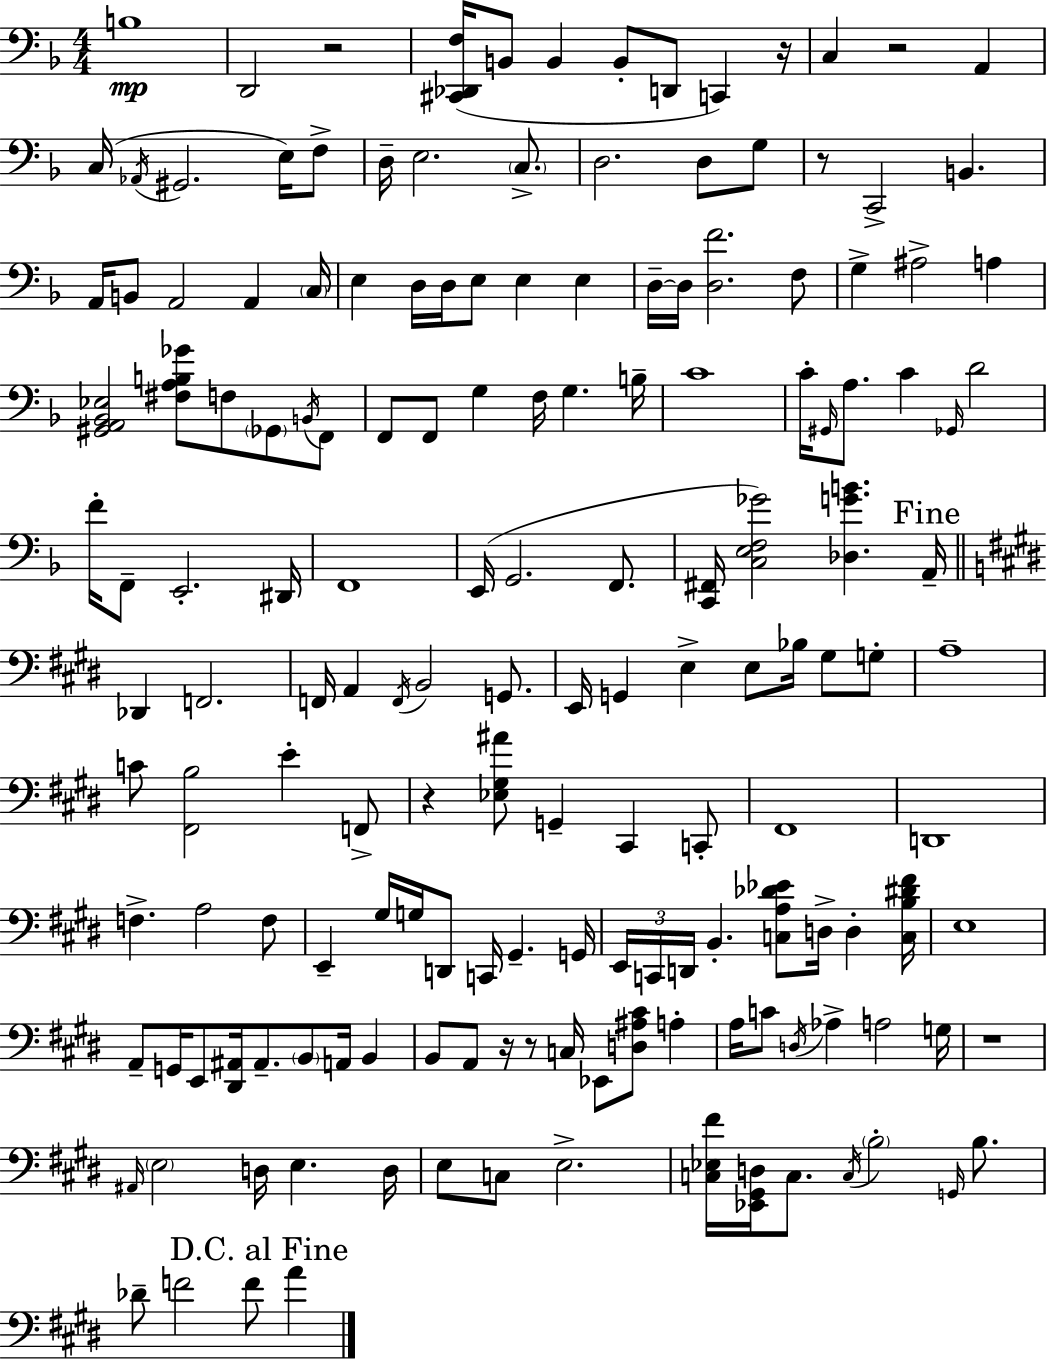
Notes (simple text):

B3/w D2/h R/h [C#2,Db2,F3]/s B2/e B2/q B2/e D2/e C2/q R/s C3/q R/h A2/q C3/s {Ab2/s} G#2/h. E3/s F3/e D3/s E3/h. C3/e. D3/h. D3/e G3/e R/e C2/h B2/q. A2/s B2/e A2/h A2/q C3/s E3/q D3/s D3/s E3/e E3/q E3/q D3/s D3/s [D3,F4]/h. F3/e G3/q A#3/h A3/q [G#2,A2,Bb2,Eb3]/h [F#3,A3,B3,Gb4]/e F3/e Gb2/e {B2/s} F2/e F2/e F2/e G3/q F3/s G3/q. B3/s C4/w C4/s {G#2/s} A3/e. C4/q {Gb2/s} D4/h F4/s F2/e E2/h. D#2/s F2/w E2/s G2/h. F2/e. [C2,F#2]/s [C3,E3,F3,Gb4]/h [Db3,G4,B4]/q. A2/s Db2/q F2/h. F2/s A2/q {F2/s} B2/h G2/e. E2/s G2/q E3/q E3/e Bb3/s G#3/e G3/e A3/w C4/e [F#2,B3]/h E4/q F2/e R/q [Eb3,G#3,A#4]/e G2/q C#2/q C2/e F#2/w D2/w F3/q. A3/h F3/e E2/q G#3/s G3/s D2/e C2/s G#2/q. G2/s 3(E2/s C2/s D2/s) B2/q. [C3,A3,Db4,Eb4]/e D3/s D3/q [C3,B3,D#4,F#4]/s E3/w A2/e G2/s E2/e [D#2,A#2]/s A#2/e. B2/e A2/s B2/q B2/e A2/e R/s R/e C3/s Eb2/e [D3,A#3,C#4]/e A3/q A3/s C4/e {D3/s} Ab3/q A3/h G3/s R/w {A#2/s} E3/h D3/s E3/q. D3/s E3/e C3/e E3/h. [C3,Eb3,F#4]/s [Eb2,G#2,D3]/s C3/e. {C3/s} B3/h {G2/s} B3/e. Db4/e F4/h F4/e A4/q